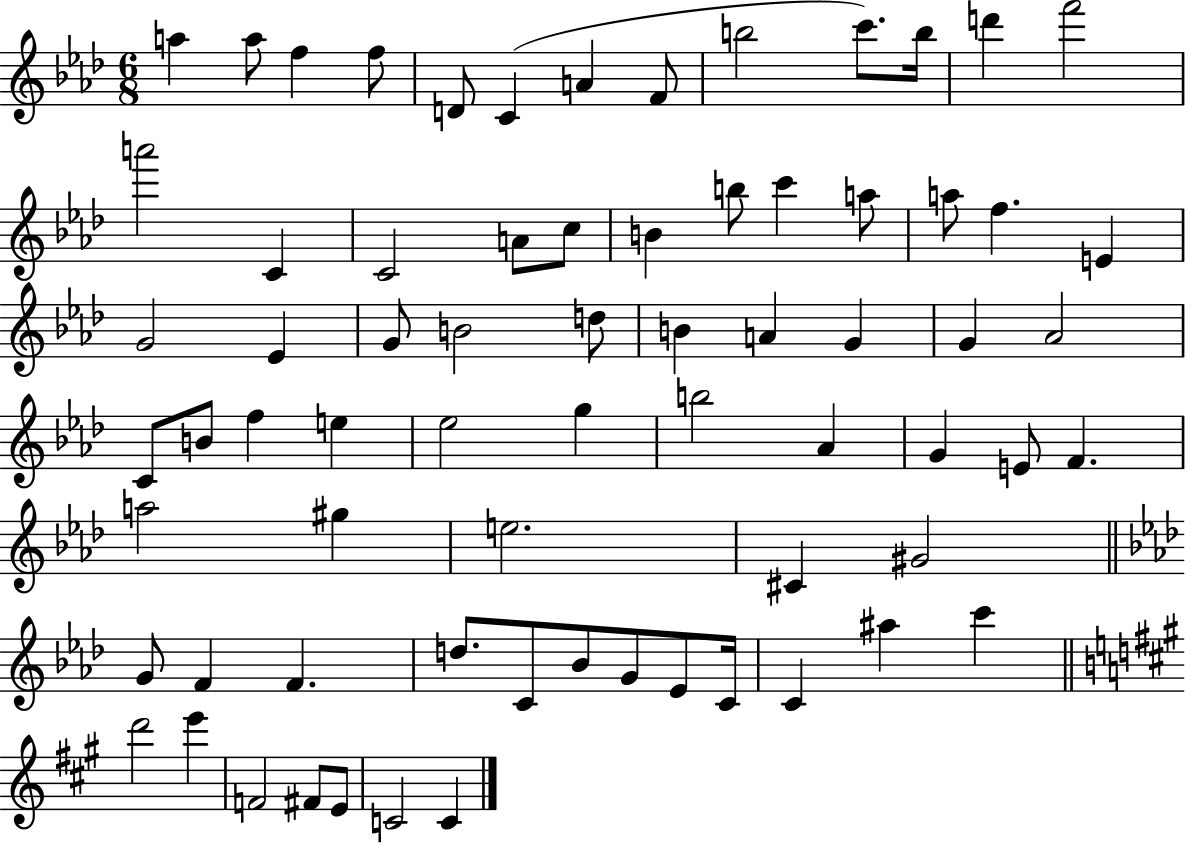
{
  \clef treble
  \numericTimeSignature
  \time 6/8
  \key aes \major
  a''4 a''8 f''4 f''8 | d'8 c'4( a'4 f'8 | b''2 c'''8.) b''16 | d'''4 f'''2 | \break a'''2 c'4 | c'2 a'8 c''8 | b'4 b''8 c'''4 a''8 | a''8 f''4. e'4 | \break g'2 ees'4 | g'8 b'2 d''8 | b'4 a'4 g'4 | g'4 aes'2 | \break c'8 b'8 f''4 e''4 | ees''2 g''4 | b''2 aes'4 | g'4 e'8 f'4. | \break a''2 gis''4 | e''2. | cis'4 gis'2 | \bar "||" \break \key aes \major g'8 f'4 f'4. | d''8. c'8 bes'8 g'8 ees'8 c'16 | c'4 ais''4 c'''4 | \bar "||" \break \key a \major d'''2 e'''4 | f'2 fis'8 e'8 | c'2 c'4 | \bar "|."
}